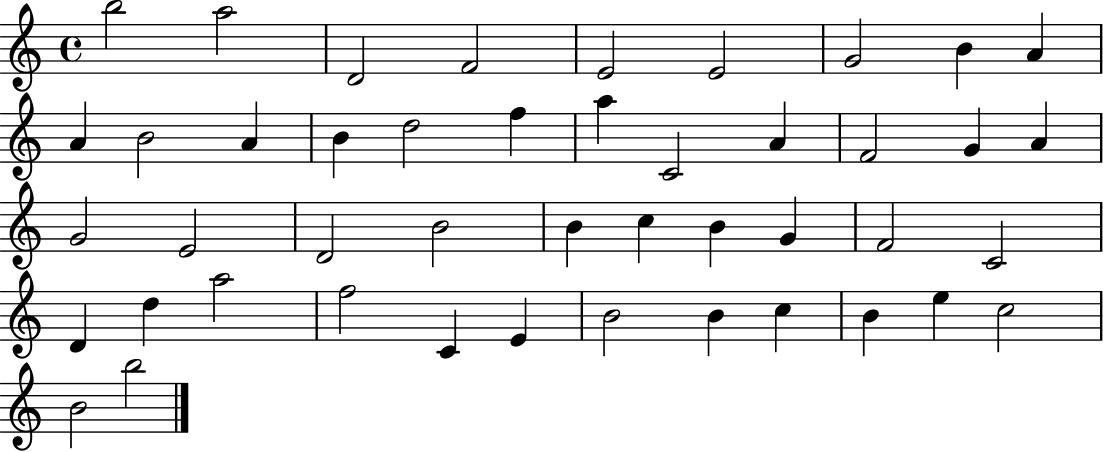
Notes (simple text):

B5/h A5/h D4/h F4/h E4/h E4/h G4/h B4/q A4/q A4/q B4/h A4/q B4/q D5/h F5/q A5/q C4/h A4/q F4/h G4/q A4/q G4/h E4/h D4/h B4/h B4/q C5/q B4/q G4/q F4/h C4/h D4/q D5/q A5/h F5/h C4/q E4/q B4/h B4/q C5/q B4/q E5/q C5/h B4/h B5/h